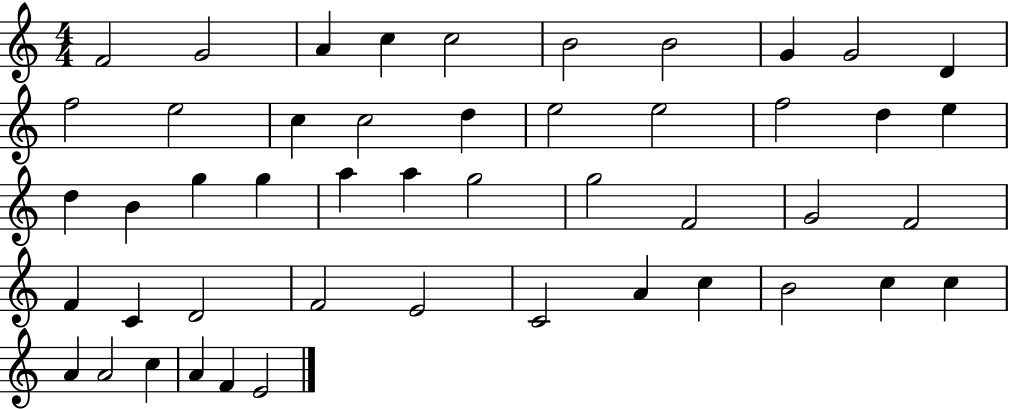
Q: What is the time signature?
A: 4/4